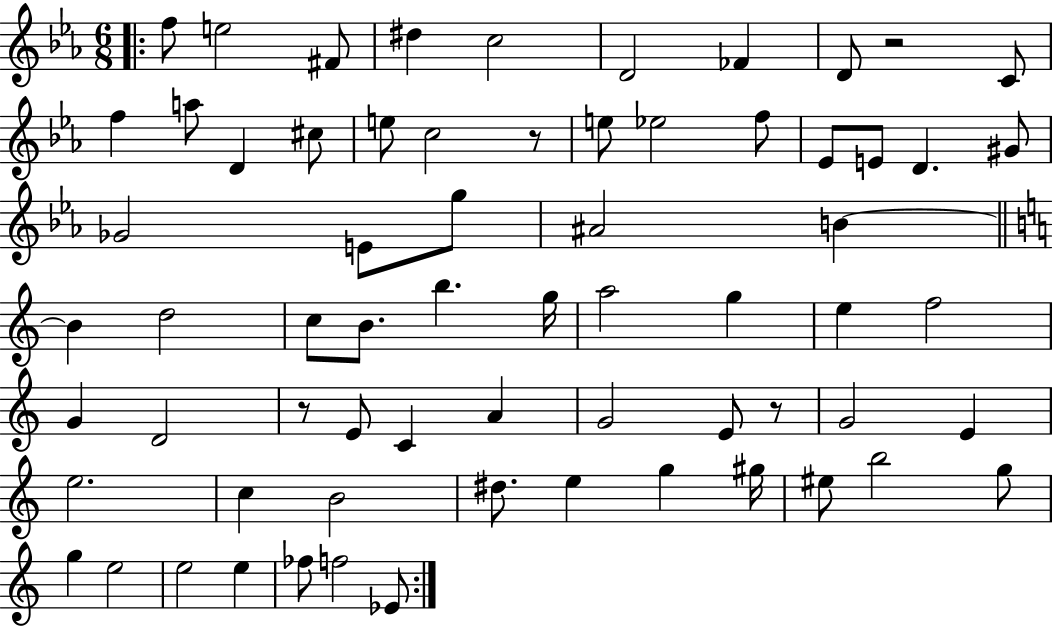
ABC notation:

X:1
T:
M:6/8
L:1/8
K:Eb
|: f =e4 ^F | ^d2 c4 | D4 _F2 | D z4 C |
f2 =a D2 ^c | =e c4 z | =e _e4 f | E =E D3 ^G |
_G4 =E =g | ^A4 =B2- ||
K:C
B2 d4 | c B3/2 b3 g/2 | a4 g2 | e2 f4 |
G2 D4 | z E C2 A2 | G4 E z | G4 E2 |
e6 | c2 B4 | ^d3/2 e2 g2 ^g/2 | ^e b4 g |
g2 e4 | e4 e2 | _f =f4 _E :|